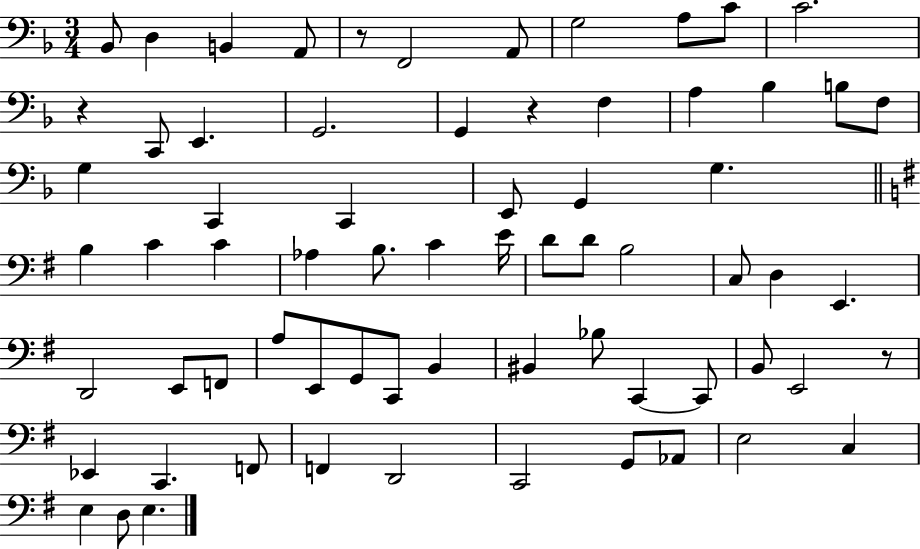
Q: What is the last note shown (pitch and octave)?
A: E3